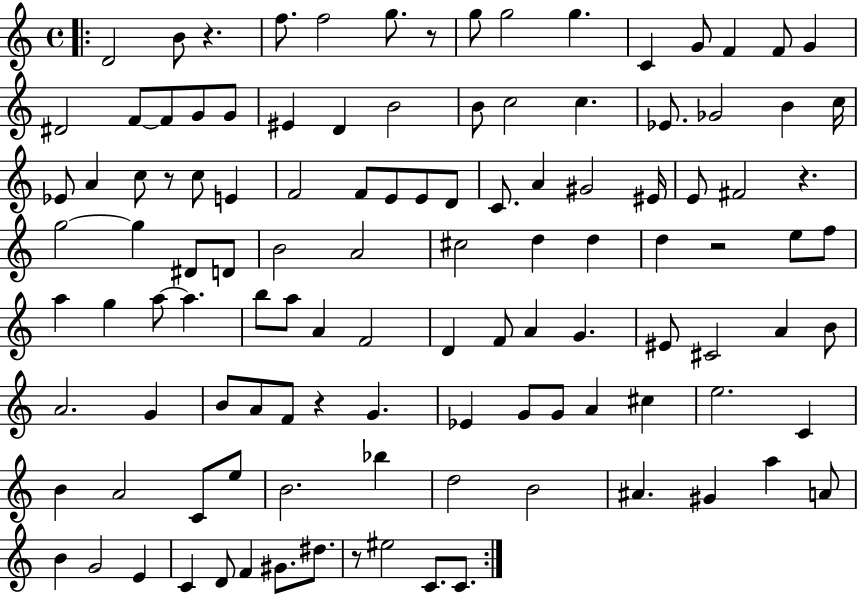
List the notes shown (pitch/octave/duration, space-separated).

D4/h B4/e R/q. F5/e. F5/h G5/e. R/e G5/e G5/h G5/q. C4/q G4/e F4/q F4/e G4/q D#4/h F4/e F4/e G4/e G4/e E#4/q D4/q B4/h B4/e C5/h C5/q. Eb4/e. Gb4/h B4/q C5/s Eb4/e A4/q C5/e R/e C5/e E4/q F4/h F4/e E4/e E4/e D4/e C4/e. A4/q G#4/h E#4/s E4/e F#4/h R/q. G5/h G5/q D#4/e D4/e B4/h A4/h C#5/h D5/q D5/q D5/q R/h E5/e F5/e A5/q G5/q A5/e A5/q. B5/e A5/e A4/q F4/h D4/q F4/e A4/q G4/q. E#4/e C#4/h A4/q B4/e A4/h. G4/q B4/e A4/e F4/e R/q G4/q. Eb4/q G4/e G4/e A4/q C#5/q E5/h. C4/q B4/q A4/h C4/e E5/e B4/h. Bb5/q D5/h B4/h A#4/q. G#4/q A5/q A4/e B4/q G4/h E4/q C4/q D4/e F4/q G#4/e. D#5/e. R/e E#5/h C4/e. C4/e.